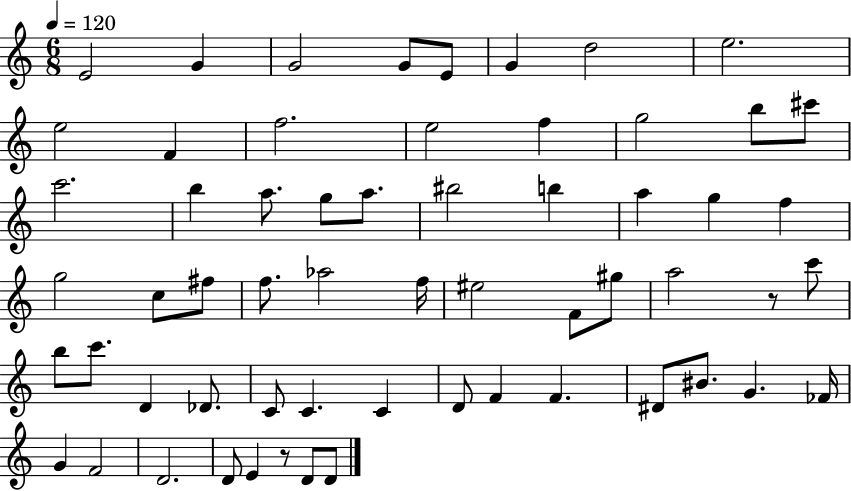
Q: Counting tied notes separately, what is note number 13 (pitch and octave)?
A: F5